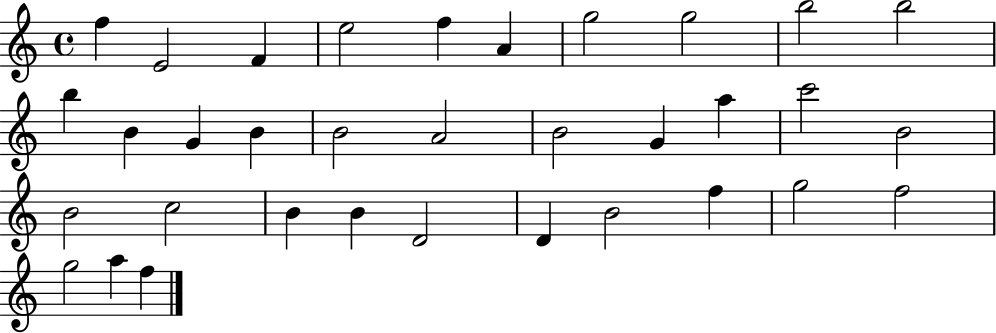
{
  \clef treble
  \time 4/4
  \defaultTimeSignature
  \key c \major
  f''4 e'2 f'4 | e''2 f''4 a'4 | g''2 g''2 | b''2 b''2 | \break b''4 b'4 g'4 b'4 | b'2 a'2 | b'2 g'4 a''4 | c'''2 b'2 | \break b'2 c''2 | b'4 b'4 d'2 | d'4 b'2 f''4 | g''2 f''2 | \break g''2 a''4 f''4 | \bar "|."
}